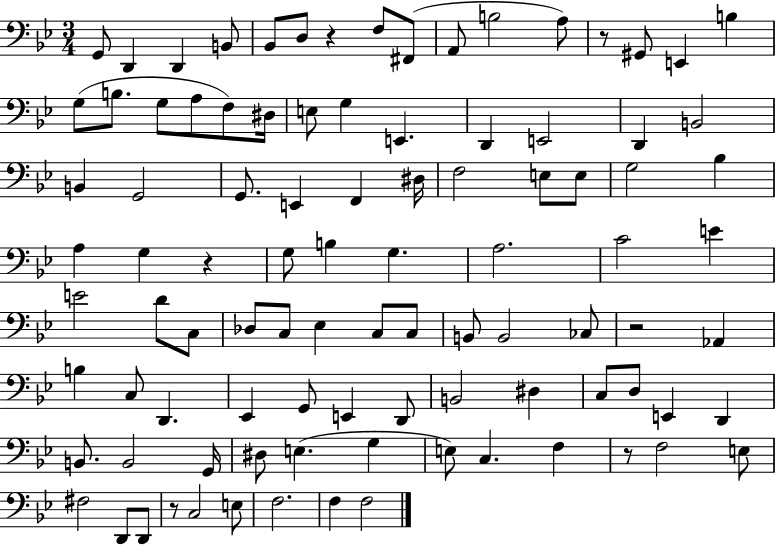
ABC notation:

X:1
T:
M:3/4
L:1/8
K:Bb clef=bass
G,, D,,2 D,,2 =B,, | B,, D, z2 F, (^F,, | A,, =B,4 A,) | z ^G,, =E,,2 =B,2 |
(G, =B,3/2 G, A, F,) ^D,/2 | =E, G,2 =E,,3 | D,,2 =E,,4 | D,,2 =B,,4 |
=B,,2 G,,4 | G,,3/2 =E,,2 F,,2 ^D,/2 | F,4 =E, =E, | G,4 B,2 |
A,2 G,2 z2 | G, =B,2 G,3 | A,6 | C4 =E2 |
=E4 D C, | _D, C, E,2 C, C, | =B,, =B,,4 _C, | z4 _A,,2 |
=B,2 C, D,,3 | E,,2 G,, =E,,2 D,, | =B,,4 ^D,2 | C, D, =E,,2 D,,2 |
=B,,3/2 =B,,4 G,,/2 | ^D, (=E,3 G,2 | =E,) C,3 F,2 | z F,4 =E, |
^F,4 D,, D,, | z C,4 =E, | F,6 | F,2 F,4 |]